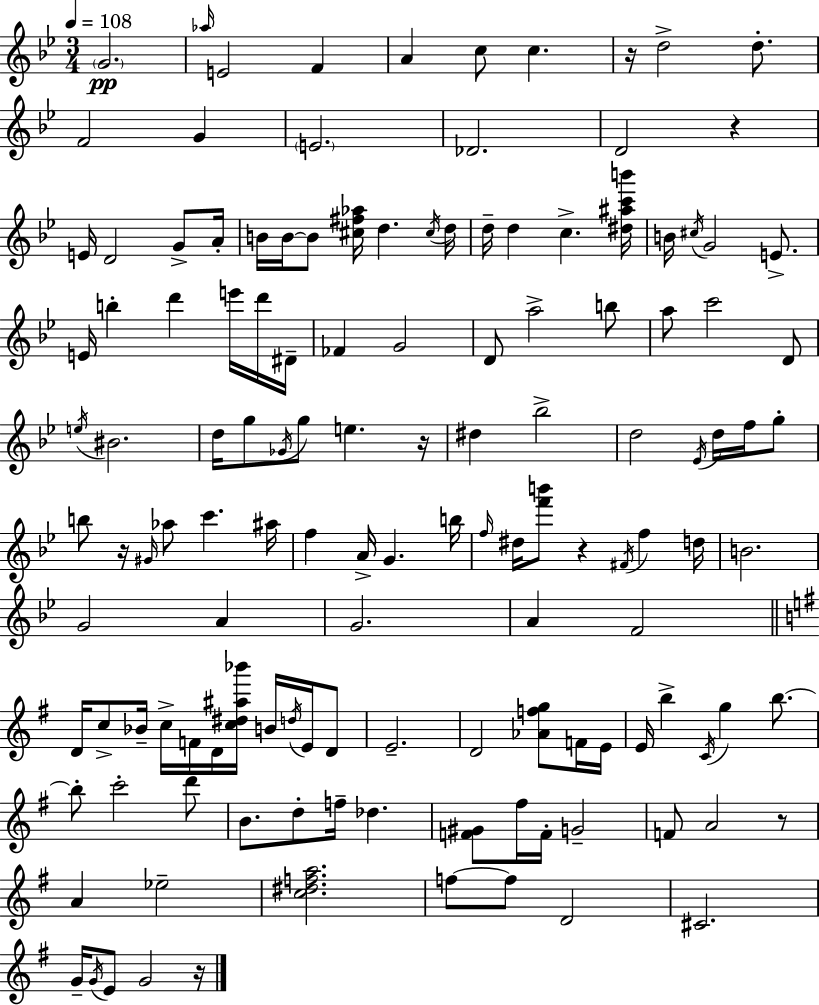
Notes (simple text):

G4/h. {Ab5/s} E4/h F4/q A4/q C5/e C5/q. R/s D5/h D5/e. F4/h G4/q E4/h. Db4/h. D4/h R/q E4/s D4/h G4/e A4/s B4/s B4/s B4/e [C#5,F#5,Ab5]/s D5/q. {C#5/s} D5/s D5/s D5/q C5/q. [D#5,A#5,C6,B6]/s B4/s {C#5/s} G4/h E4/e. E4/s B5/q D6/q E6/s D6/s D#4/s Fb4/q G4/h D4/e A5/h B5/e A5/e C6/h D4/e {E5/s} B#4/h. D5/s G5/e {Gb4/s} G5/e E5/q. R/s D#5/q Bb5/h D5/h {Eb4/s} D5/s F5/s G5/e B5/e R/s {G#4/s} Ab5/e C6/q. A#5/s F5/q A4/s G4/q. B5/s {F5/s} D#5/s [F6,B6]/e R/q {F#4/s} F5/q D5/s B4/h. G4/h A4/q G4/h. A4/q F4/h D4/s C5/e Bb4/s C5/s F4/s D4/s [C5,D#5,A#5,Bb6]/s B4/s {D5/s} E4/s D4/e E4/h. D4/h [Ab4,F5,G5]/e F4/s E4/s E4/s B5/q {C4/s} G5/q B5/e. B5/e C6/h D6/e B4/e. D5/e F5/s Db5/q. [F4,G#4]/e F#5/s F4/s G4/h F4/e A4/h R/e A4/q Eb5/h [C5,D#5,F5,A5]/h. F5/e F5/e D4/h C#4/h. G4/s {G4/s} E4/e G4/h R/s